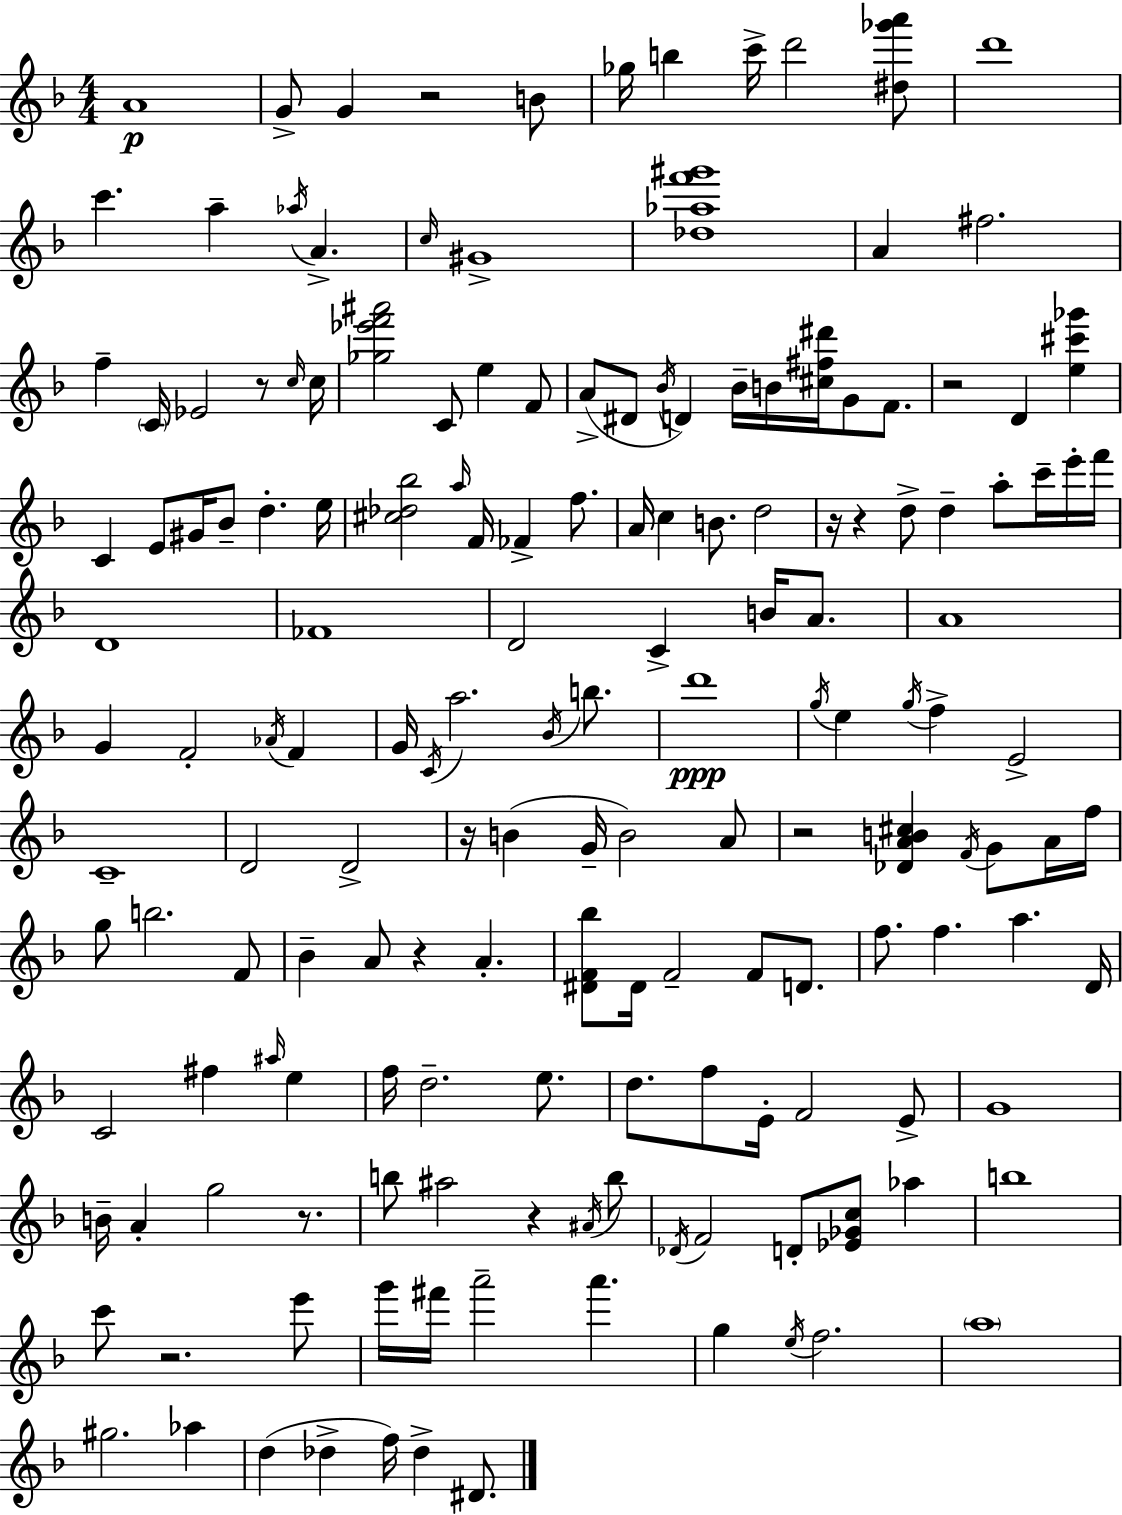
{
  \clef treble
  \numericTimeSignature
  \time 4/4
  \key d \minor
  a'1\p | g'8-> g'4 r2 b'8 | ges''16 b''4 c'''16-> d'''2 <dis'' ges''' a'''>8 | d'''1 | \break c'''4. a''4-- \acciaccatura { aes''16 } a'4.-> | \grace { c''16 } gis'1-> | <des'' aes'' f''' gis'''>1 | a'4 fis''2. | \break f''4-- \parenthesize c'16 ees'2 r8 \grace { c''16 } c''16 | <ges'' ees''' f''' ais'''>2 c'8 e''4 f'8 | a'8->( dis'8 \acciaccatura { bes'16 } d'4) bes'16-- b'16 <cis'' fis'' dis'''>16 g'8 f'8. | r2 d'4 <e'' cis''' ges'''>4 | \break c'4 e'8 gis'16 bes'8-- d''4.-. e''16 | <cis'' des'' bes''>2 \grace { a''16 } f'16 fes'4-> f''8. | a'16 c''4 b'8. d''2 | r16 r4 d''8-> d''4-- a''8-. c'''16-- e'''16-. f'''16 | \break d'1 | fes'1 | d'2 c'4-> b'16 a'8. | a'1 | \break g'4 f'2-. \acciaccatura { aes'16 } f'4 | g'16 \acciaccatura { c'16 } a''2. \acciaccatura { bes'16 } b''8. | d'''1\ppp | \acciaccatura { g''16 } e''4 \acciaccatura { g''16 } f''4-> e'2-> | \break c'1-- | d'2 d'2-> | r16 b'4( g'16-- b'2) a'8 | r2 <des' a' b' cis''>4 \acciaccatura { f'16 } g'8 a'16 f''16 | \break g''8 b''2. f'8 | bes'4-- a'8 r4 a'4.-. | <dis' f' bes''>8 dis'16 f'2-- f'8 d'8. | f''8. f''4. a''4. d'16 | \break c'2 fis''4 \grace { ais''16 } e''4 | f''16 d''2.-- e''8. | d''8. f''8 e'16-. f'2 e'8-> | g'1 | \break b'16-- a'4-. g''2 r8. | b''8 ais''2 r4 \acciaccatura { ais'16 } b''8 | \acciaccatura { des'16 } f'2 d'8-. <ees' ges' c''>8 aes''4 | b''1 | \break c'''8 r2. e'''8 | g'''16 fis'''16 a'''2-- a'''4. | g''4 \acciaccatura { e''16 } f''2. | \parenthesize a''1 | \break gis''2. aes''4 | d''4( des''4-> f''16) des''4-> dis'8. | \bar "|."
}